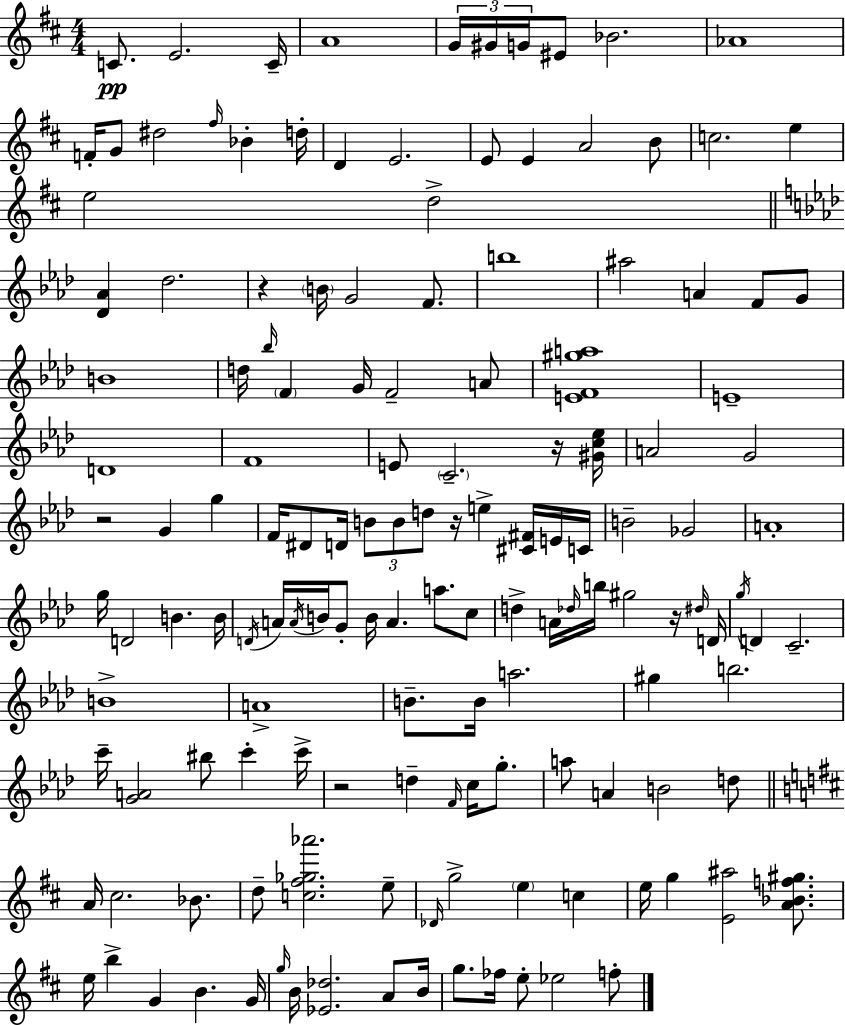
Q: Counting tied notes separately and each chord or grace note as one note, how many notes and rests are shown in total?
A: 145